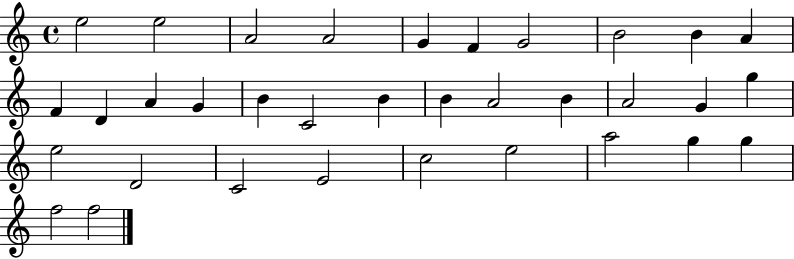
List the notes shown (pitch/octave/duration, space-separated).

E5/h E5/h A4/h A4/h G4/q F4/q G4/h B4/h B4/q A4/q F4/q D4/q A4/q G4/q B4/q C4/h B4/q B4/q A4/h B4/q A4/h G4/q G5/q E5/h D4/h C4/h E4/h C5/h E5/h A5/h G5/q G5/q F5/h F5/h